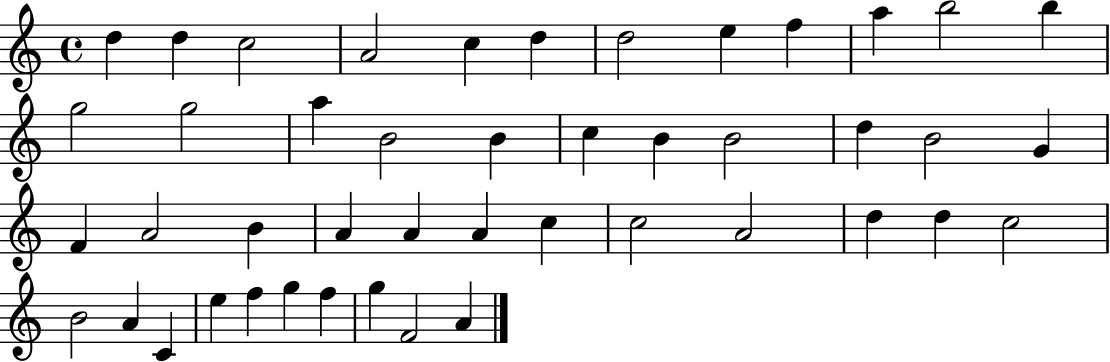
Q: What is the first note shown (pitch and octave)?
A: D5